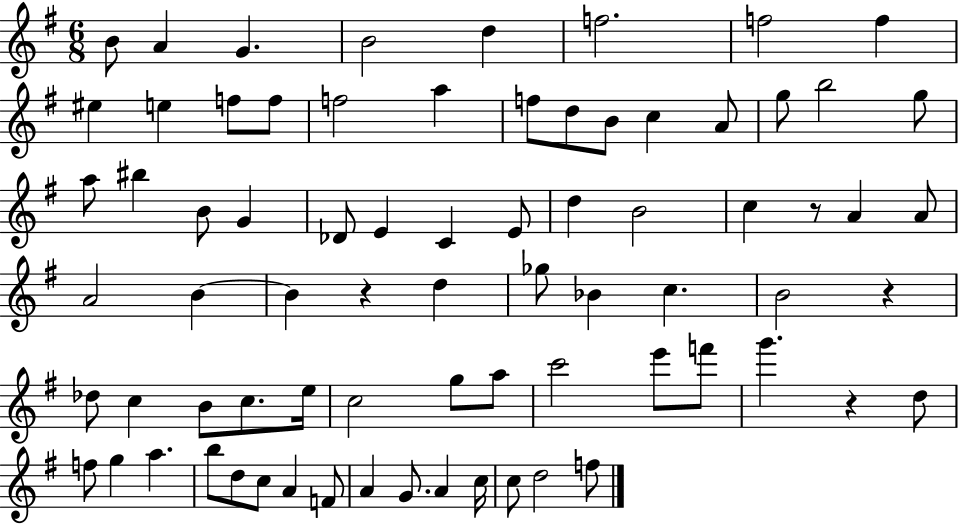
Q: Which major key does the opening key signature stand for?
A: G major